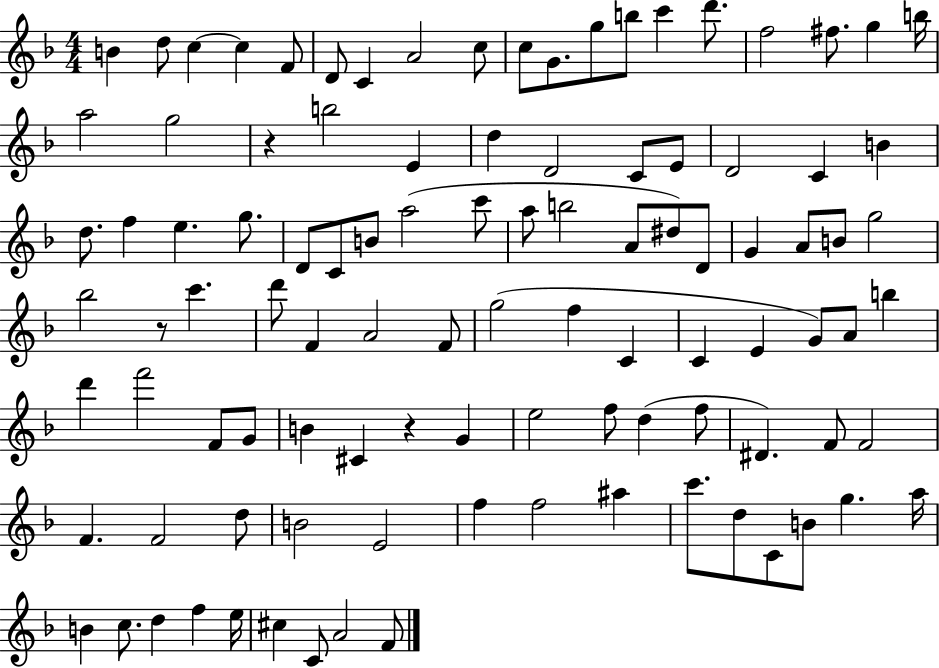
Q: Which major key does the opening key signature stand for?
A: F major